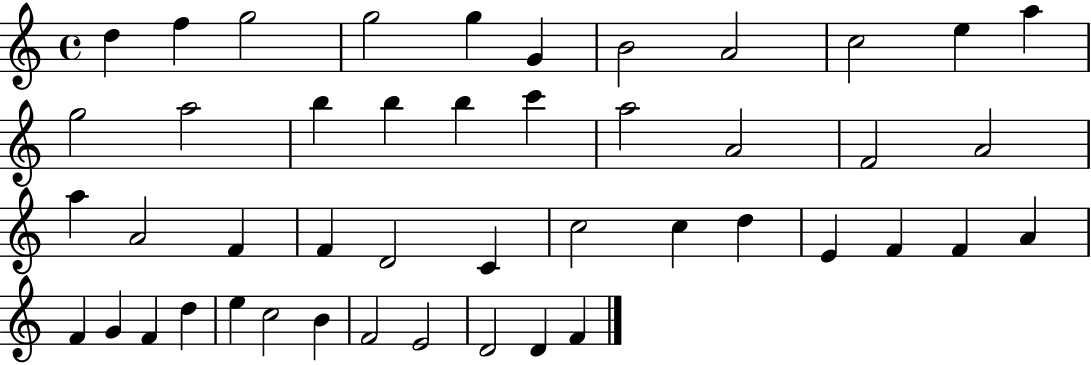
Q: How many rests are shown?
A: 0